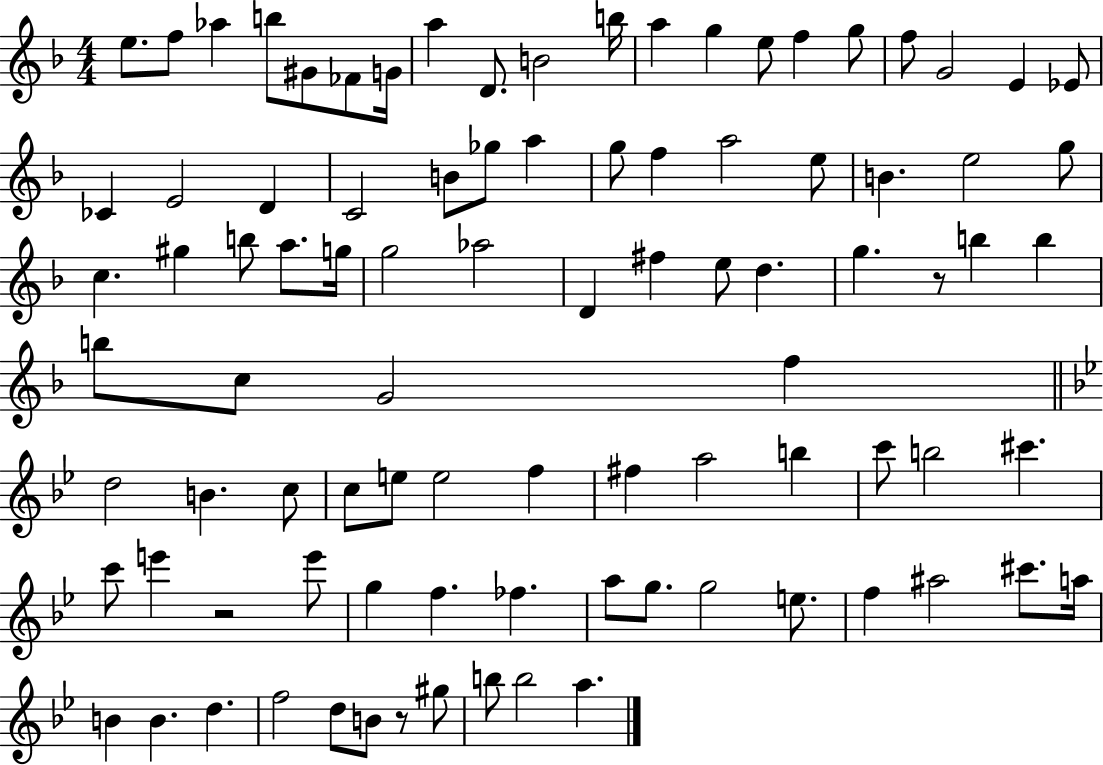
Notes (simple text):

E5/e. F5/e Ab5/q B5/e G#4/e Fb4/e G4/s A5/q D4/e. B4/h B5/s A5/q G5/q E5/e F5/q G5/e F5/e G4/h E4/q Eb4/e Cb4/q E4/h D4/q C4/h B4/e Gb5/e A5/q G5/e F5/q A5/h E5/e B4/q. E5/h G5/e C5/q. G#5/q B5/e A5/e. G5/s G5/h Ab5/h D4/q F#5/q E5/e D5/q. G5/q. R/e B5/q B5/q B5/e C5/e G4/h F5/q D5/h B4/q. C5/e C5/e E5/e E5/h F5/q F#5/q A5/h B5/q C6/e B5/h C#6/q. C6/e E6/q R/h E6/e G5/q F5/q. Fb5/q. A5/e G5/e. G5/h E5/e. F5/q A#5/h C#6/e. A5/s B4/q B4/q. D5/q. F5/h D5/e B4/e R/e G#5/e B5/e B5/h A5/q.